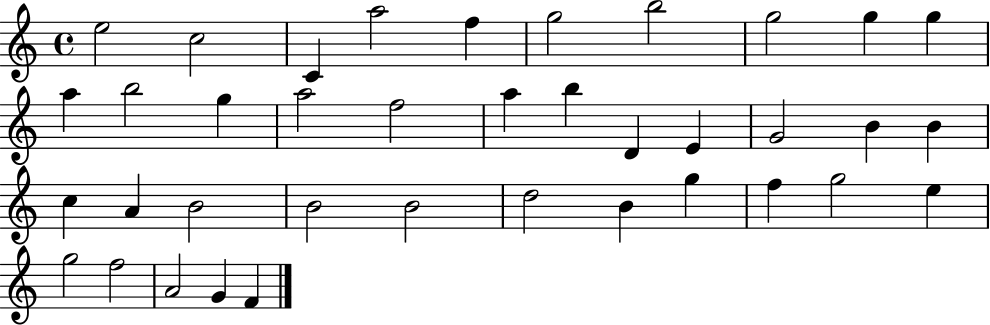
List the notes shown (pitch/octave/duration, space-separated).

E5/h C5/h C4/q A5/h F5/q G5/h B5/h G5/h G5/q G5/q A5/q B5/h G5/q A5/h F5/h A5/q B5/q D4/q E4/q G4/h B4/q B4/q C5/q A4/q B4/h B4/h B4/h D5/h B4/q G5/q F5/q G5/h E5/q G5/h F5/h A4/h G4/q F4/q